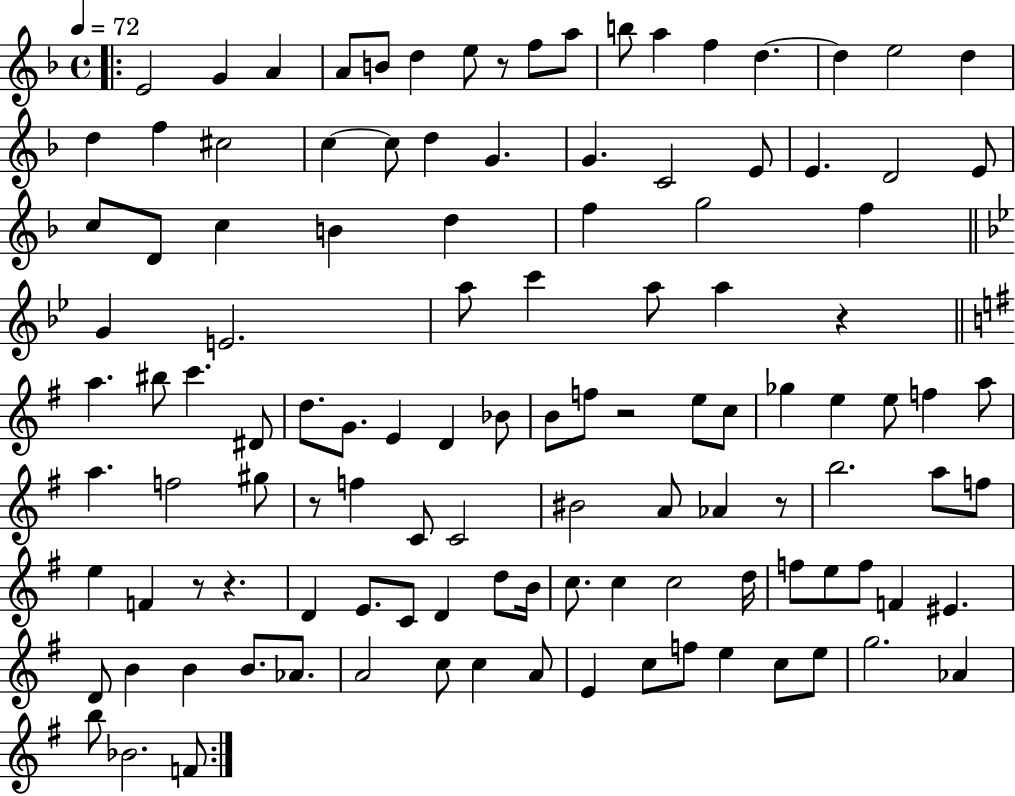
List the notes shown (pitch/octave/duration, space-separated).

E4/h G4/q A4/q A4/e B4/e D5/q E5/e R/e F5/e A5/e B5/e A5/q F5/q D5/q. D5/q E5/h D5/q D5/q F5/q C#5/h C5/q C5/e D5/q G4/q. G4/q. C4/h E4/e E4/q. D4/h E4/e C5/e D4/e C5/q B4/q D5/q F5/q G5/h F5/q G4/q E4/h. A5/e C6/q A5/e A5/q R/q A5/q. B#5/e C6/q. D#4/e D5/e. G4/e. E4/q D4/q Bb4/e B4/e F5/e R/h E5/e C5/e Gb5/q E5/q E5/e F5/q A5/e A5/q. F5/h G#5/e R/e F5/q C4/e C4/h B#4/h A4/e Ab4/q R/e B5/h. A5/e F5/e E5/q F4/q R/e R/q. D4/q E4/e. C4/e D4/q D5/e B4/s C5/e. C5/q C5/h D5/s F5/e E5/e F5/e F4/q E#4/q. D4/e B4/q B4/q B4/e. Ab4/e. A4/h C5/e C5/q A4/e E4/q C5/e F5/e E5/q C5/e E5/e G5/h. Ab4/q B5/e Bb4/h. F4/e